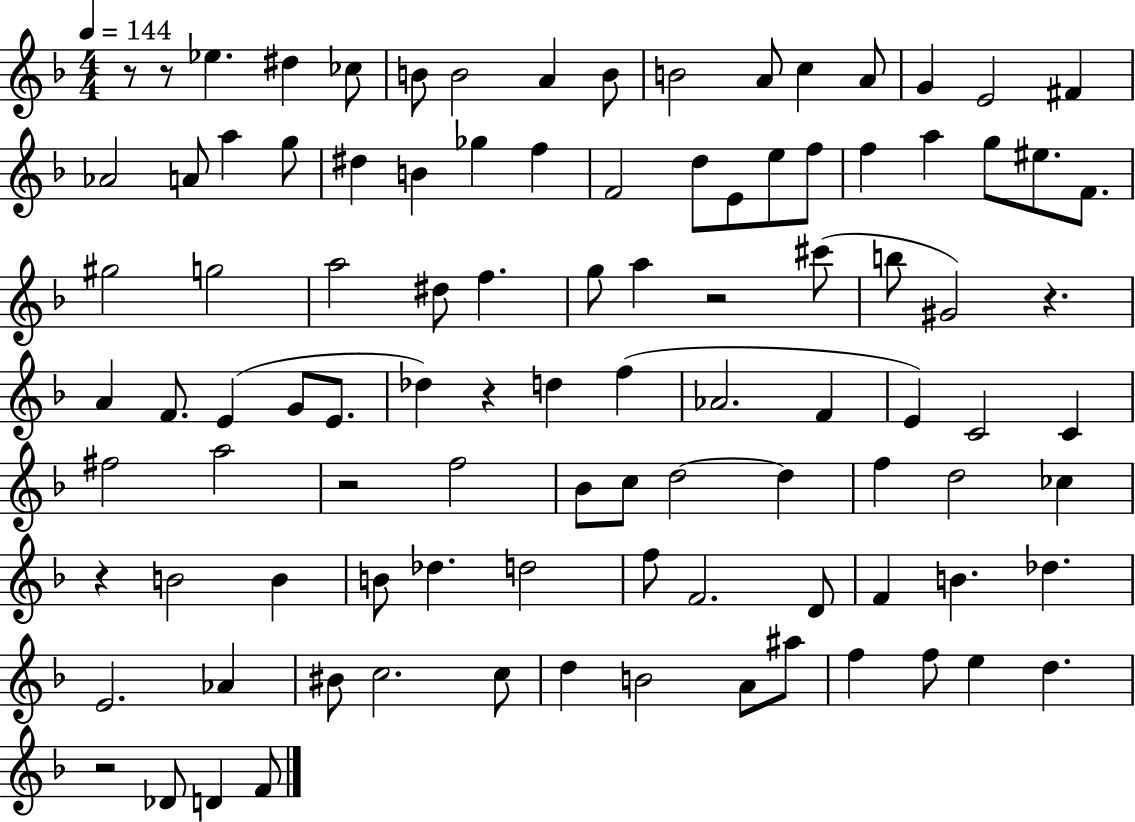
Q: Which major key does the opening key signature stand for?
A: F major